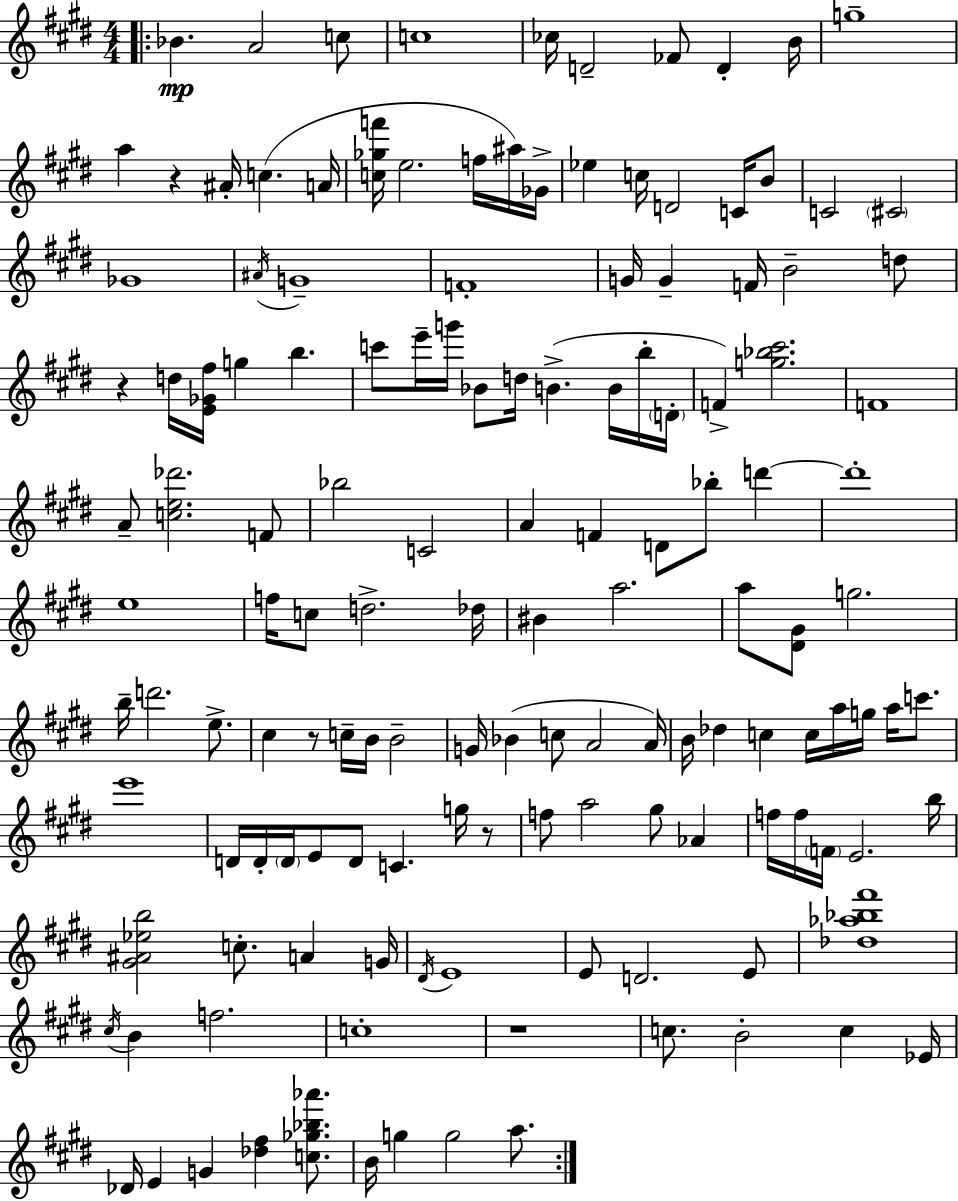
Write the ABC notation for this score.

X:1
T:
M:4/4
L:1/8
K:E
|: !mp!_B3 A4 =c | =c8 | _c/2 !tenuto!=D4 _F .=D2 B/2 | !tenuto!=g8 |
a2 z2 .^A/2 (=c3 =A/2 | [=c_g=f']/2 e6 =f/2 ^a/2) !accent!_G/2 | _e2 =c/2 =D4 =C/2 B | =C4 ^C4 |
_G8 | {/^A/2} !tenuto!=G8 | .=F8 | =G/2 !tenuto!=G2 =F/2 !tenuto!B4 =d |
z2 =d/2 [E_Gf]/2 =g2 b3 | =c' !tenuto!e'/2 =g'/2 _B =d/2 (!accent!=B3 =B/2 .=b/2 .=D/2 | !accent!=F2) [=g_bc']6 | =F8 |
!tenuto!A [=ce_d']6 =F | _b4 =C4 | A2 =F2 =D ._b =d'2- | .=d'8 |
e8 | =f/2 =c !accent!=d6 _d/2 | ^B2 a6 | a [DG] =g6 |
!tenuto!b/2 =d'6 !accent!e3/2 | c2 z !tenuto!=c/2 B/2 !tenuto!B4 | =G/2 (_B2 =c A4 A/2) | B/2 _d2 =c2 =c/2 a/2 =g/2 a/2 =c'3/2 |
e'8 | =D/2 .=D/2 =D/2 E =D =C3 =g/2 z | =f a4 g _A2 | =f/2 =f/2 =F/2 E6 b/2 |
[G^A_eb]4 .=c3/2 =A2 =G/2 | {/D/2} E8 | E =D6 E | [_d_a_bf']8 |
{/c/2} B2 =f6 | .=c8 | z8 | =c3/2 .B4 =c2 _E/2 |
_D/2 E2 =G2 [_df]2 [=c_g_b_a']3/2 | B/2 =g2 =g4 a3/2 :|